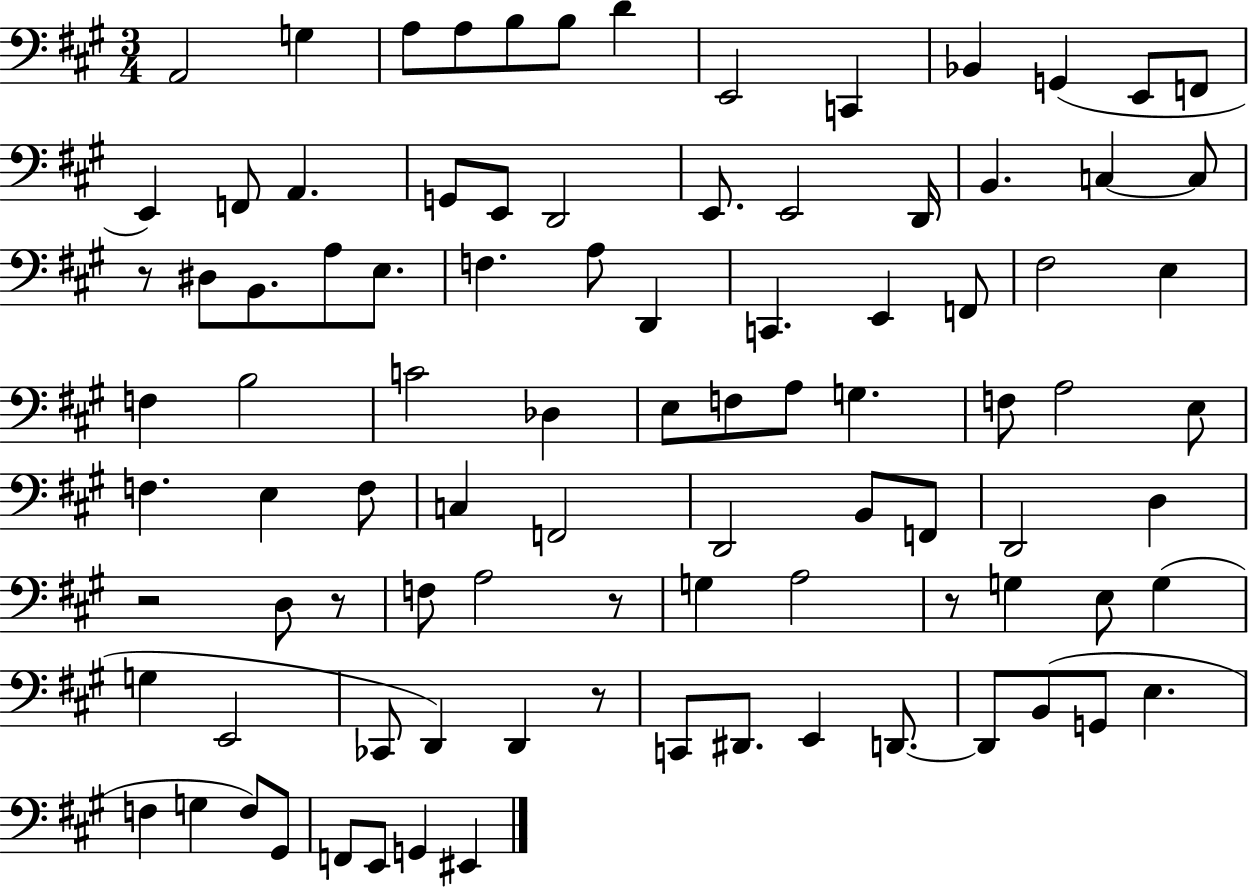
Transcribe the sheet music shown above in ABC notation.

X:1
T:
M:3/4
L:1/8
K:A clef=bass
A,,4 =G,2 | A, A, B, B, D2 | E,,4 =C,,2 | _B,,2 (=G,,2 E,, =F,, |
E,,2) =F,, A,,3 | =G,, E,, D,,4 | E,,3/2 E,,4 D,,/2 | B,,3 =C,2- =C, |
z ^D, B,,3/2 A, E,3/2 | =F,3 A, D,,2 | =C,,3 E,,2 =F,, | F,4 E,2 |
=F,2 B,4 | =C4 _D,2 | E, =F, A, =G,3 | =F, A,4 E, |
=F,3 E,2 =F, | =C,2 =F,,4 | D,,4 B,, =F,, | D,,4 D,2 |
z4 D, z | =F, A,4 z | =G,2 A,4 | z =G,2 E, (=G,2 |
=G,2 E,,4 | _C,, D,,2) D,,2 z | =C,, ^D,,3/2 E,,2 =D,,3/2- | D,, (B,, =G,, E,3 |
=F,2 =G,2 =F,) ^G,, | =F,, E,, =G,,2 ^E,,2 |]